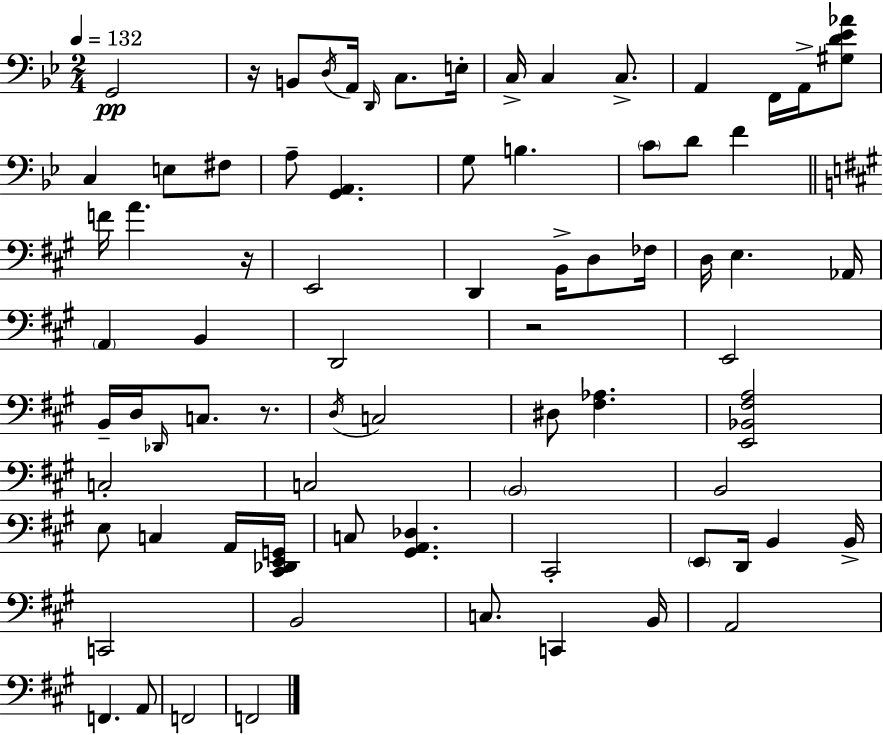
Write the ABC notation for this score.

X:1
T:
M:2/4
L:1/8
Q:1/4=132
K:Bb clef=bass
!pp!G,,4 | z/2 =B,, {/D,/2} A,,/2 {D,,/2} C,3/2 .=E,/2 | !accent!C,/2 C,2 !accent!C,3/2 | A,,2 F,,/2 !accent!A,,/2 [^G,DE_A] |
C,2 =E, ^F, | !tenuto!A, [G,,A,,]3 | G, =B,3 | C D F2 ||
K:A clef=bass
=F/2 A3 z/2 | E,,4 | D,,2 !accent!B,,/2 D, _F,/2 | D,/2 E,3 _A,,/2 |
A,,2 B,,2 | D,,4 | z4 | E,,4 |
!tenuto!B,,/2 D,/2 {_D,,/2} =C,3/2 z3/2 | {/D,/2} =C,4 | ^D, [F,_A,]3 | [E,,_B,,F,A,]4 |
.=C,4 | =C,4 | B,,4 | B,,4 |
E, =C,2 A,,/2 [^C,,_D,,E,,=G,,]/2 | =C, [G,,A,,_D,]3 | .C,,4 | E,, D,,/2 B,,2 !accent!B,,/2 |
=C,,4 | B,,4 | =C,3/2 =C,,2 B,,/2 | A,,4 |
=F,,3 A,, | =F,,4 | =F,,4 |]